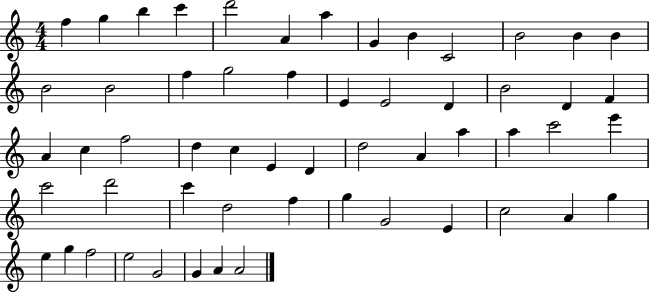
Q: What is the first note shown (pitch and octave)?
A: F5